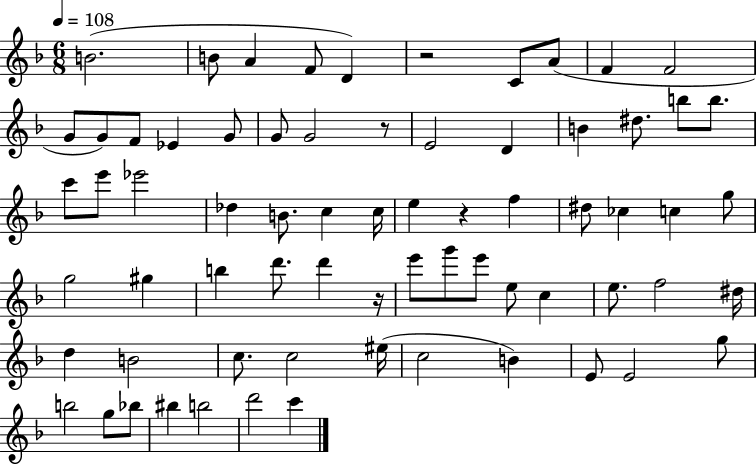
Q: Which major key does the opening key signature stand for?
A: F major